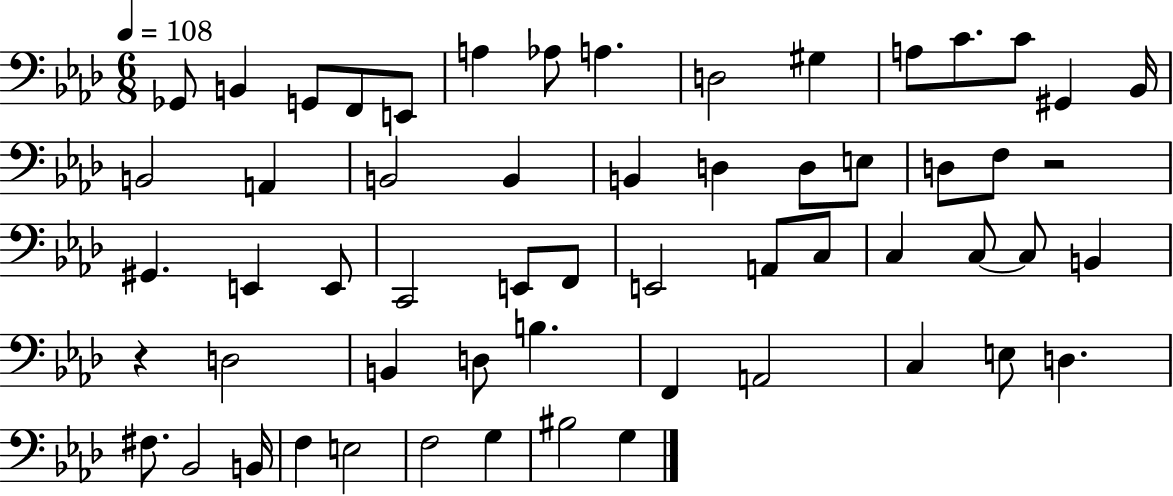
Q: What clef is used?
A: bass